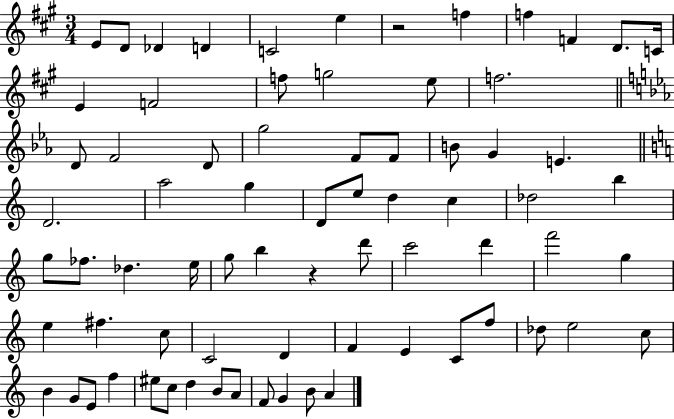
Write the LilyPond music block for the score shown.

{
  \clef treble
  \numericTimeSignature
  \time 3/4
  \key a \major
  e'8 d'8 des'4 d'4 | c'2 e''4 | r2 f''4 | f''4 f'4 d'8. c'16 | \break e'4 f'2 | f''8 g''2 e''8 | f''2. | \bar "||" \break \key ees \major d'8 f'2 d'8 | g''2 f'8 f'8 | b'8 g'4 e'4. | \bar "||" \break \key a \minor d'2. | a''2 g''4 | d'8 e''8 d''4 c''4 | des''2 b''4 | \break g''8 fes''8. des''4. e''16 | g''8 b''4 r4 d'''8 | c'''2 d'''4 | f'''2 g''4 | \break e''4 fis''4. c''8 | c'2 d'4 | f'4 e'4 c'8 f''8 | des''8 e''2 c''8 | \break b'4 g'8 e'8 f''4 | eis''8 c''8 d''4 b'8 a'8 | f'8 g'4 b'8 a'4 | \bar "|."
}